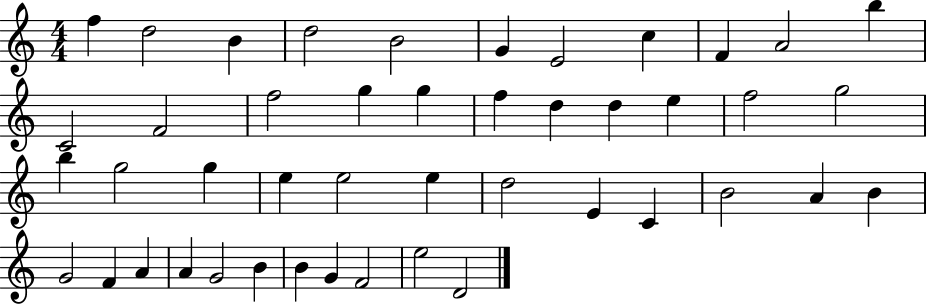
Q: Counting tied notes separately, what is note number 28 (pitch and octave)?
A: E5